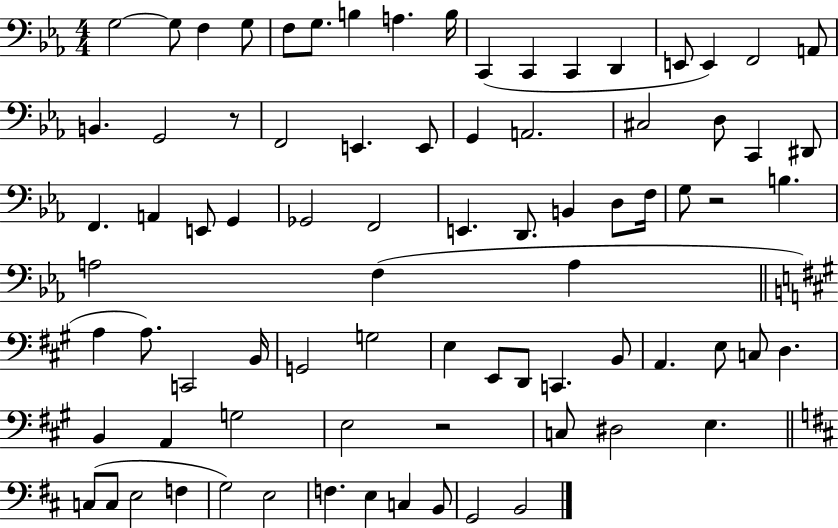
G3/h G3/e F3/q G3/e F3/e G3/e. B3/q A3/q. B3/s C2/q C2/q C2/q D2/q E2/e E2/q F2/h A2/e B2/q. G2/h R/e F2/h E2/q. E2/e G2/q A2/h. C#3/h D3/e C2/q D#2/e F2/q. A2/q E2/e G2/q Gb2/h F2/h E2/q. D2/e. B2/q D3/e F3/s G3/e R/h B3/q. A3/h F3/q A3/q A3/q A3/e. C2/h B2/s G2/h G3/h E3/q E2/e D2/e C2/q. B2/e A2/q. E3/e C3/e D3/q. B2/q A2/q G3/h E3/h R/h C3/e D#3/h E3/q. C3/e C3/e E3/h F3/q G3/h E3/h F3/q. E3/q C3/q B2/e G2/h B2/h